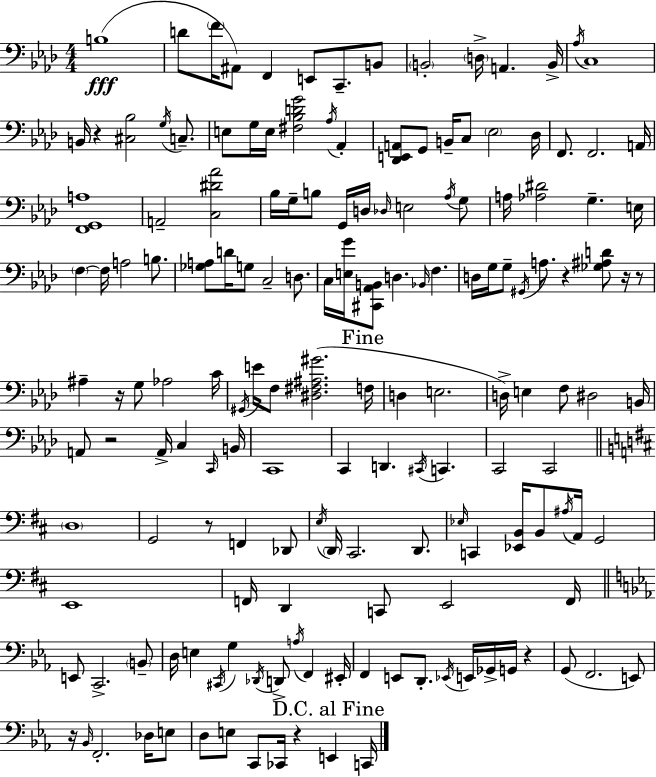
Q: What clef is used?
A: bass